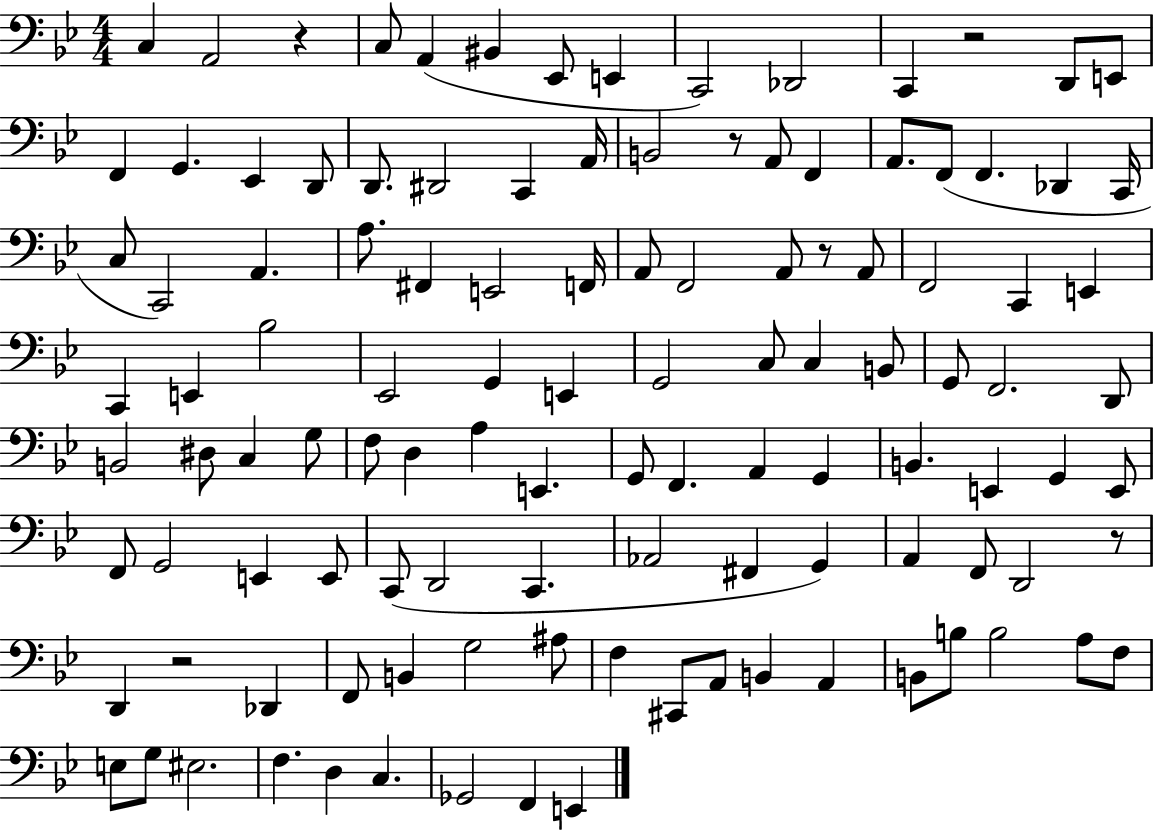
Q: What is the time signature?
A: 4/4